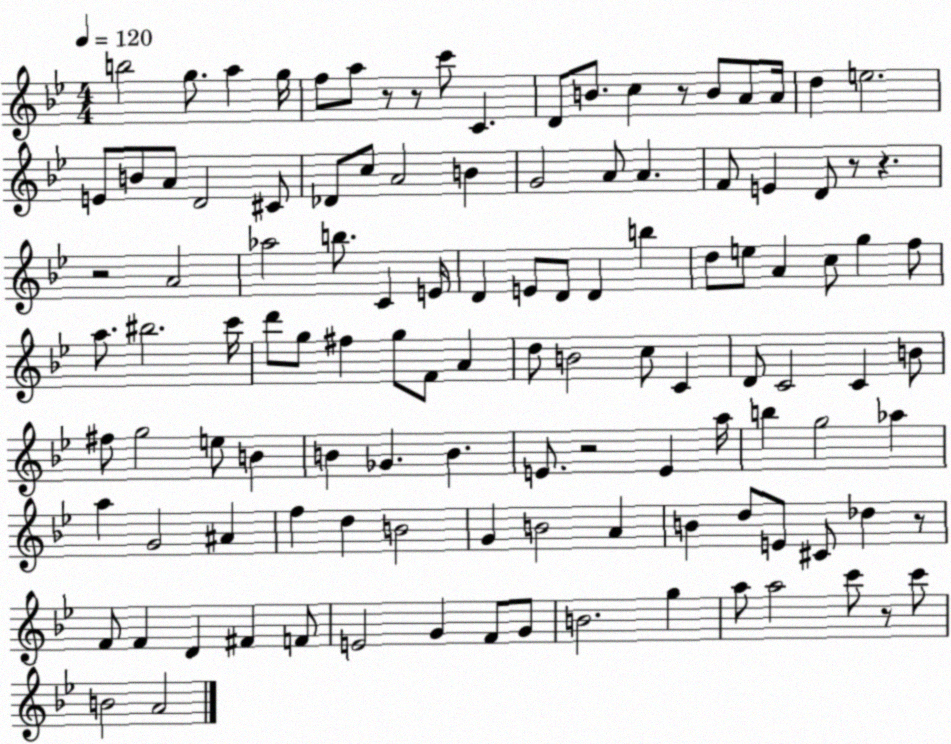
X:1
T:
M:4/4
L:1/8
Q:1/4=120
K:Bb
=b4 g3/2 a2 g/2 | f a z z c' C3 | D =B3/2 c2 z =B A A/2 | d2 =e6 |
=E =B A D4 ^C | _D c A4 =B2 | G4 A A3 | F =E2 D z z3 |
z4 A4 | _a4 =b3/2 C2 =E/2 | D2 =E D D2 =b2 | d =e A2 c g2 f |
a3/2 ^b6 c'/2 | d' g ^f2 g =F A2 | d =B4 c C2 | D C4 C2 =B |
^f g4 =e =B2 | =B2 _G3 =B3 | =E3/2 z4 =E2 a/2 | =b2 g4 _a2 |
a2 G4 ^A2 | f2 d2 =B4 | G2 =B4 A2 | =B2 d =E ^C _d2 z |
F F2 D2 ^F2 =F | =E4 G2 F G | =B6 g2 | a a4 c' z c' |
=B4 A4 |]